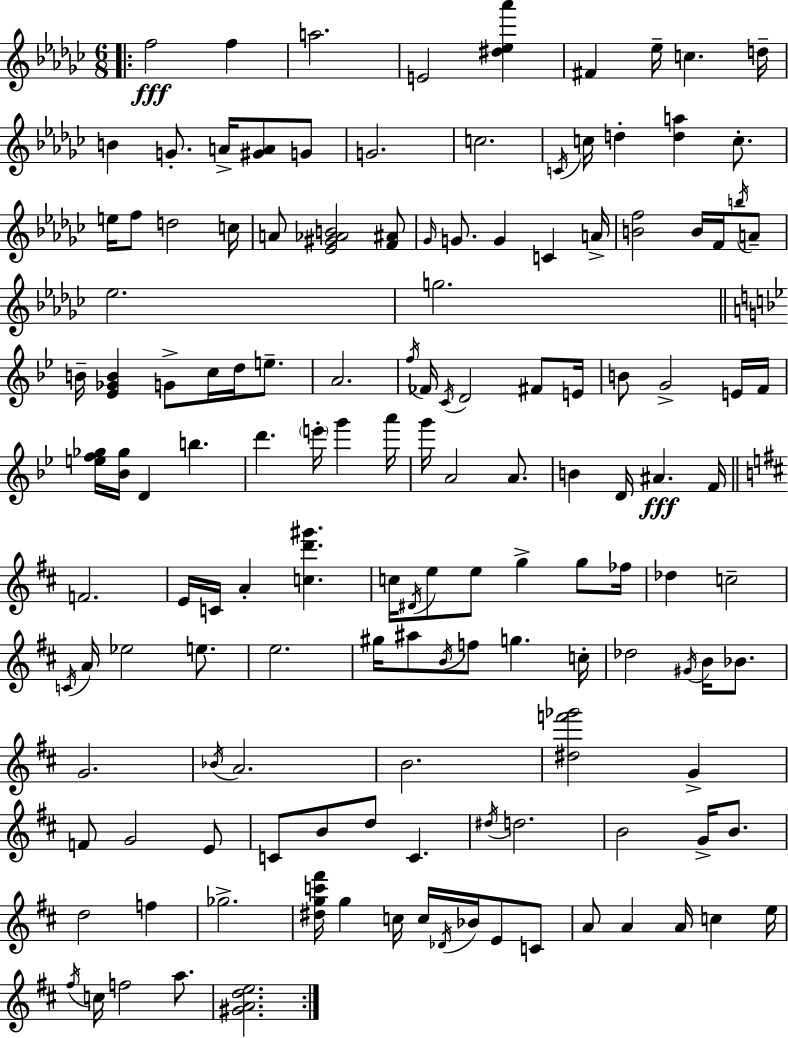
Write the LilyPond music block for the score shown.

{
  \clef treble
  \numericTimeSignature
  \time 6/8
  \key ees \minor
  \repeat volta 2 { \bar ".|:" f''2\fff f''4 | a''2. | e'2 <dis'' ees'' aes'''>4 | fis'4 ees''16-- c''4. d''16-- | \break b'4 g'8.-. a'16-> <gis' a'>8 g'8 | g'2. | c''2. | \acciaccatura { c'16 } c''16 d''4-. <d'' a''>4 c''8.-. | \break e''16 f''8 d''2 c''16 | a'8 <ees' gis' aes' b'>2 <f' ais'>8 | \grace { ges'16 } g'8. g'4 c'4 a'16-> | <b' f''>2 b'16 f'16 \acciaccatura { b''16 } a'8-- | \break ees''2. | g''2. | \bar "||" \break \key g \minor b'16-- <ees' ges' b'>4 g'8-> c''16 d''16 e''8.-- | a'2. | \acciaccatura { f''16 } fes'16 \acciaccatura { c'16 } d'2 fis'8 e'16 | b'8 g'2-> e'16 f'16 | \break <e'' f'' ges''>16 <bes' ges''>16 d'4 b''4. | d'''4. \parenthesize e'''16-. g'''4 a'''16 | g'''16 a'2 a'8. | b'4 d'16 ais'4.\fff f'16 | \break \bar "||" \break \key d \major f'2. | e'16 c'16 a'4-. <c'' d''' gis'''>4. | c''16 \acciaccatura { dis'16 } e''8 e''8 g''4-> g''8 fes''16 | des''4 c''2-- | \break \acciaccatura { c'16 } a'16 ees''2 e''8. | e''2. | gis''16 ais''8 \acciaccatura { b'16 } f''8 g''4. c''16-. | des''2 \acciaccatura { gis'16 } b'16 bes'8. | \break g'2. | \acciaccatura { bes'16 } a'2. | b'2. | <dis'' f''' ges'''>2 g'4-> | \break f'8 g'2 e'8 | c'8 b'8 d''8 c'4. | \acciaccatura { dis''16 } d''2. | b'2 g'16-> b'8. | \break d''2 f''4 | ges''2.-> | <dis'' g'' c''' fis'''>16 g''4 c''16 c''16 \acciaccatura { des'16 } bes'16 e'8 c'8 | a'8 a'4 a'16 c''4 e''16 | \break \acciaccatura { fis''16 } c''16 f''2 a''8. | <gis' a' d'' e''>2. | }
}